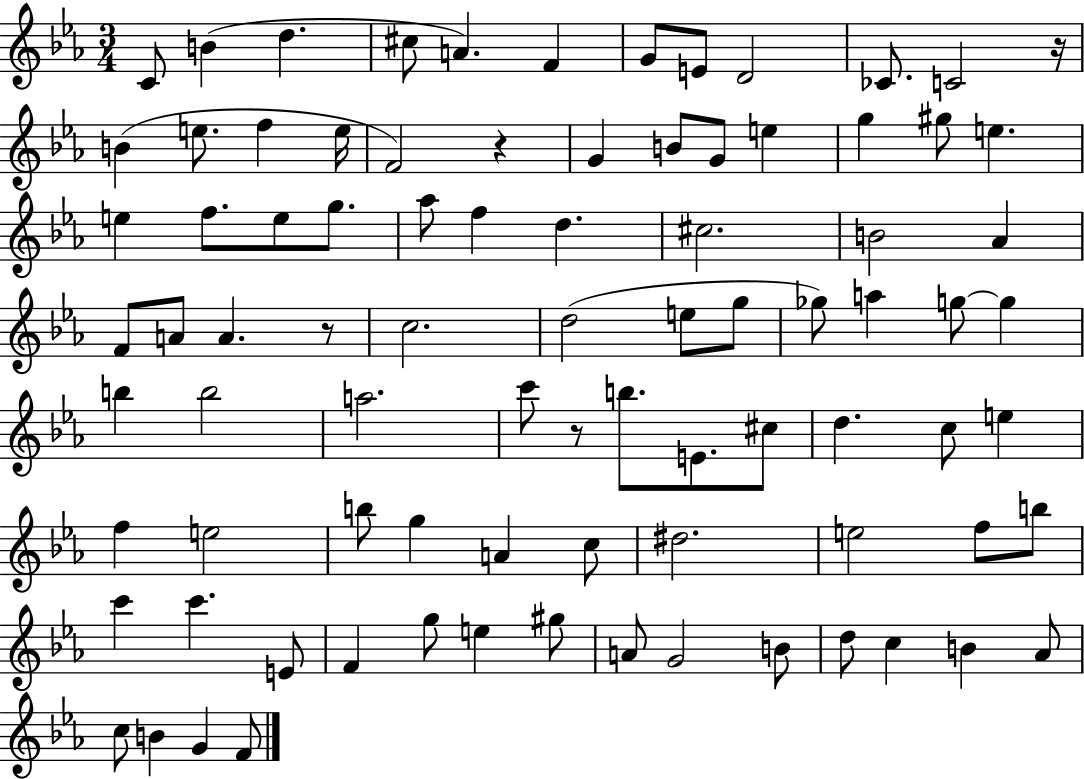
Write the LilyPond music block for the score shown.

{
  \clef treble
  \numericTimeSignature
  \time 3/4
  \key ees \major
  c'8 b'4( d''4. | cis''8 a'4.) f'4 | g'8 e'8 d'2 | ces'8. c'2 r16 | \break b'4( e''8. f''4 e''16 | f'2) r4 | g'4 b'8 g'8 e''4 | g''4 gis''8 e''4. | \break e''4 f''8. e''8 g''8. | aes''8 f''4 d''4. | cis''2. | b'2 aes'4 | \break f'8 a'8 a'4. r8 | c''2. | d''2( e''8 g''8 | ges''8) a''4 g''8~ g''4 | \break b''4 b''2 | a''2. | c'''8 r8 b''8. e'8. cis''8 | d''4. c''8 e''4 | \break f''4 e''2 | b''8 g''4 a'4 c''8 | dis''2. | e''2 f''8 b''8 | \break c'''4 c'''4. e'8 | f'4 g''8 e''4 gis''8 | a'8 g'2 b'8 | d''8 c''4 b'4 aes'8 | \break c''8 b'4 g'4 f'8 | \bar "|."
}